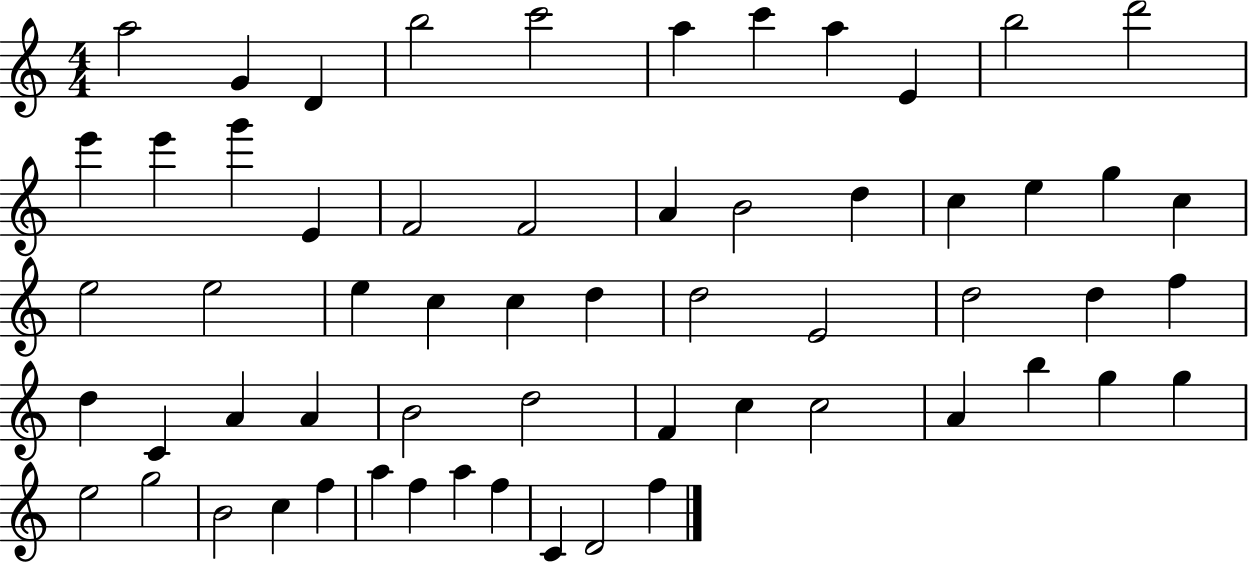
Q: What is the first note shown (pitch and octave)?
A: A5